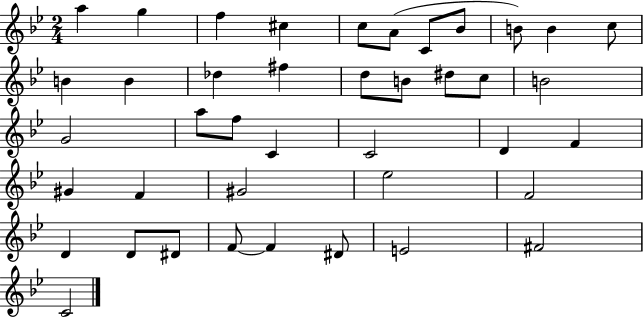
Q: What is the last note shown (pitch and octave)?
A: C4